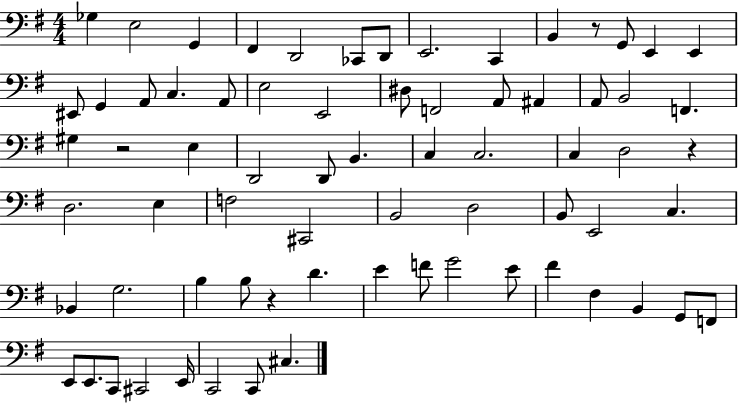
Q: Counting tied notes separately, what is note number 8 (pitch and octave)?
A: E2